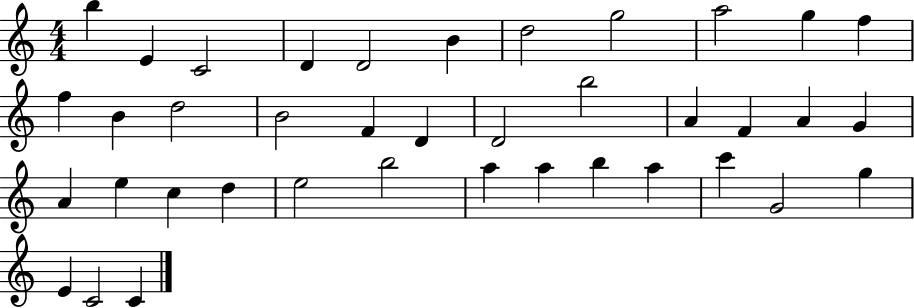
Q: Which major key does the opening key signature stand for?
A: C major